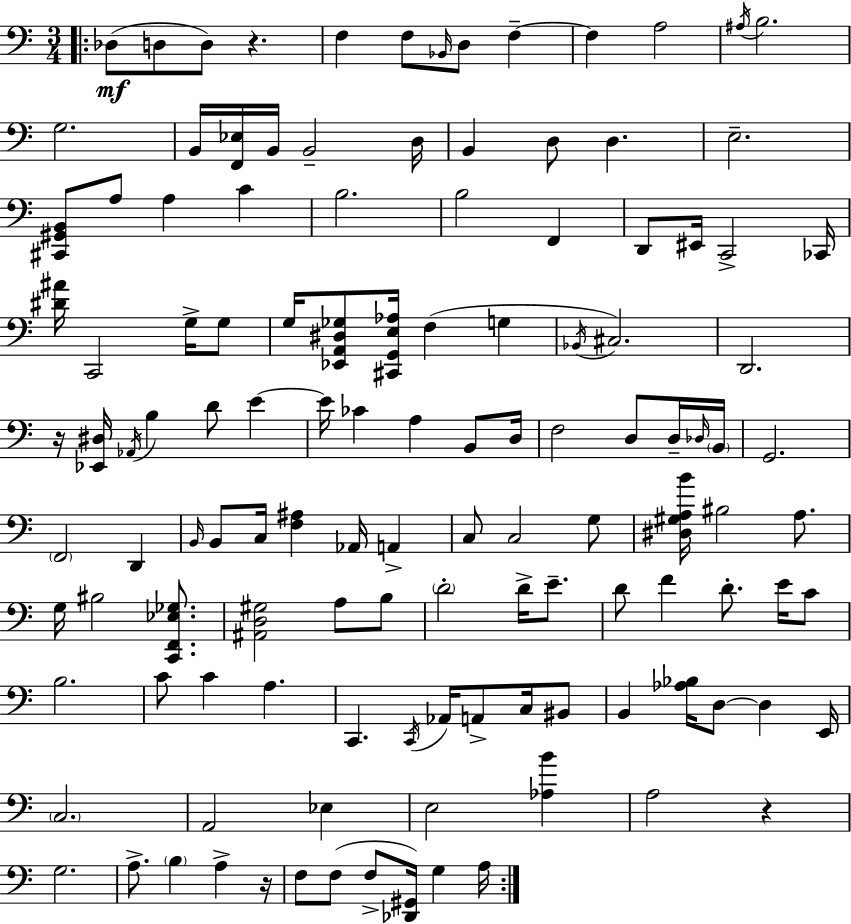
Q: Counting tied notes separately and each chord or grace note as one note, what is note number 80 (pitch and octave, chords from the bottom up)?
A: A3